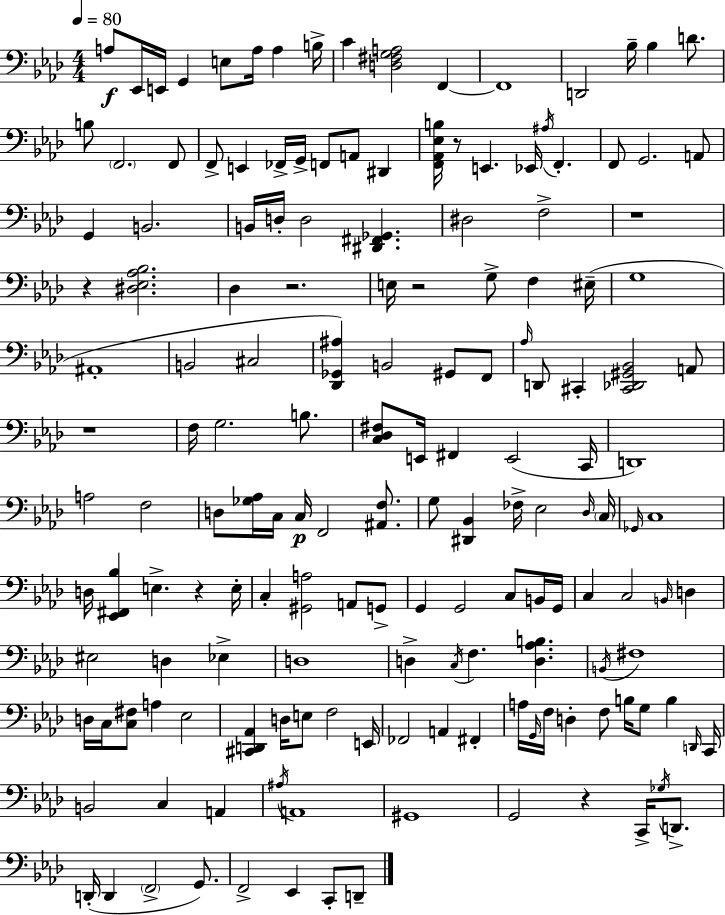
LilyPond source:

{
  \clef bass
  \numericTimeSignature
  \time 4/4
  \key aes \major
  \tempo 4 = 80
  a8\f ees,16 e,16 g,4 e8 a16 a4 b16-> | c'4 <d fis g a>2 f,4~ | f,1 | d,2 bes16-- bes4 d'8. | \break b8 \parenthesize f,2. f,8 | f,8-> e,4 fes,16-> g,16-> f,8 a,8 dis,4 | <f, aes, ees b>16 r8 e,4. ees,16 \acciaccatura { ais16 } f,4.-. | f,8 g,2. a,8 | \break g,4 b,2. | b,16 d16-. d2 <dis, fis, ges,>4. | dis2 f2-> | r1 | \break r4 <dis ees aes bes>2. | des4 r2. | e16 r2 g8-> f4 eis16--( | g1 | \break ais,1-. | b,2 cis2 | <des, ges, ais>4) b,2 gis,8 f,8 | \grace { aes16 } d,8 cis,4-. <cis, des, gis, bes,>2 a,8 | \break r1 | f16 g2. b8. | <c des fis>8 e,16 fis,4 e,2( c,16 | d,1) | \break a2 f2 | d8 <ges aes>16 c16 c16\p f,2 <ais, f>8. | g8 <dis, bes,>4 fes16-> ees2 \grace { des16 } \parenthesize c16 | \grace { ges,16 } c1 | \break d16 <ees, fis, bes>4 e4.-> r4 e16-. | c4-. <gis, a>2 a,8 g,8-> | g,4 g,2 c8 b,16 g,16 | c4 c2 \grace { b,16 } d4 | \break eis2 d4 ees4-> | d1 | d4-> \acciaccatura { c16 } f4. <d aes b>4. | \acciaccatura { b,16 } fis1 | \break d16 c16 <c fis>8 a4 ees2 | <cis, d, aes,>4 d16 e8 f2 e,16 | fes,2 a,4 fis,4-. | a16 \grace { g,16 } f16 d4-. f8 b16 g8 b4 \grace { d,16 } c,16 | \break b,2 c4 a,4 | \acciaccatura { ais16 } a,1 | gis,1 | g,2 r4 c,16-> \acciaccatura { ges16 } d,8.-> | \break d,16-.( d,4 \parenthesize f,2-> g,8.) | f,2-> ees,4 c,8-. d,8-- | \bar "|."
}